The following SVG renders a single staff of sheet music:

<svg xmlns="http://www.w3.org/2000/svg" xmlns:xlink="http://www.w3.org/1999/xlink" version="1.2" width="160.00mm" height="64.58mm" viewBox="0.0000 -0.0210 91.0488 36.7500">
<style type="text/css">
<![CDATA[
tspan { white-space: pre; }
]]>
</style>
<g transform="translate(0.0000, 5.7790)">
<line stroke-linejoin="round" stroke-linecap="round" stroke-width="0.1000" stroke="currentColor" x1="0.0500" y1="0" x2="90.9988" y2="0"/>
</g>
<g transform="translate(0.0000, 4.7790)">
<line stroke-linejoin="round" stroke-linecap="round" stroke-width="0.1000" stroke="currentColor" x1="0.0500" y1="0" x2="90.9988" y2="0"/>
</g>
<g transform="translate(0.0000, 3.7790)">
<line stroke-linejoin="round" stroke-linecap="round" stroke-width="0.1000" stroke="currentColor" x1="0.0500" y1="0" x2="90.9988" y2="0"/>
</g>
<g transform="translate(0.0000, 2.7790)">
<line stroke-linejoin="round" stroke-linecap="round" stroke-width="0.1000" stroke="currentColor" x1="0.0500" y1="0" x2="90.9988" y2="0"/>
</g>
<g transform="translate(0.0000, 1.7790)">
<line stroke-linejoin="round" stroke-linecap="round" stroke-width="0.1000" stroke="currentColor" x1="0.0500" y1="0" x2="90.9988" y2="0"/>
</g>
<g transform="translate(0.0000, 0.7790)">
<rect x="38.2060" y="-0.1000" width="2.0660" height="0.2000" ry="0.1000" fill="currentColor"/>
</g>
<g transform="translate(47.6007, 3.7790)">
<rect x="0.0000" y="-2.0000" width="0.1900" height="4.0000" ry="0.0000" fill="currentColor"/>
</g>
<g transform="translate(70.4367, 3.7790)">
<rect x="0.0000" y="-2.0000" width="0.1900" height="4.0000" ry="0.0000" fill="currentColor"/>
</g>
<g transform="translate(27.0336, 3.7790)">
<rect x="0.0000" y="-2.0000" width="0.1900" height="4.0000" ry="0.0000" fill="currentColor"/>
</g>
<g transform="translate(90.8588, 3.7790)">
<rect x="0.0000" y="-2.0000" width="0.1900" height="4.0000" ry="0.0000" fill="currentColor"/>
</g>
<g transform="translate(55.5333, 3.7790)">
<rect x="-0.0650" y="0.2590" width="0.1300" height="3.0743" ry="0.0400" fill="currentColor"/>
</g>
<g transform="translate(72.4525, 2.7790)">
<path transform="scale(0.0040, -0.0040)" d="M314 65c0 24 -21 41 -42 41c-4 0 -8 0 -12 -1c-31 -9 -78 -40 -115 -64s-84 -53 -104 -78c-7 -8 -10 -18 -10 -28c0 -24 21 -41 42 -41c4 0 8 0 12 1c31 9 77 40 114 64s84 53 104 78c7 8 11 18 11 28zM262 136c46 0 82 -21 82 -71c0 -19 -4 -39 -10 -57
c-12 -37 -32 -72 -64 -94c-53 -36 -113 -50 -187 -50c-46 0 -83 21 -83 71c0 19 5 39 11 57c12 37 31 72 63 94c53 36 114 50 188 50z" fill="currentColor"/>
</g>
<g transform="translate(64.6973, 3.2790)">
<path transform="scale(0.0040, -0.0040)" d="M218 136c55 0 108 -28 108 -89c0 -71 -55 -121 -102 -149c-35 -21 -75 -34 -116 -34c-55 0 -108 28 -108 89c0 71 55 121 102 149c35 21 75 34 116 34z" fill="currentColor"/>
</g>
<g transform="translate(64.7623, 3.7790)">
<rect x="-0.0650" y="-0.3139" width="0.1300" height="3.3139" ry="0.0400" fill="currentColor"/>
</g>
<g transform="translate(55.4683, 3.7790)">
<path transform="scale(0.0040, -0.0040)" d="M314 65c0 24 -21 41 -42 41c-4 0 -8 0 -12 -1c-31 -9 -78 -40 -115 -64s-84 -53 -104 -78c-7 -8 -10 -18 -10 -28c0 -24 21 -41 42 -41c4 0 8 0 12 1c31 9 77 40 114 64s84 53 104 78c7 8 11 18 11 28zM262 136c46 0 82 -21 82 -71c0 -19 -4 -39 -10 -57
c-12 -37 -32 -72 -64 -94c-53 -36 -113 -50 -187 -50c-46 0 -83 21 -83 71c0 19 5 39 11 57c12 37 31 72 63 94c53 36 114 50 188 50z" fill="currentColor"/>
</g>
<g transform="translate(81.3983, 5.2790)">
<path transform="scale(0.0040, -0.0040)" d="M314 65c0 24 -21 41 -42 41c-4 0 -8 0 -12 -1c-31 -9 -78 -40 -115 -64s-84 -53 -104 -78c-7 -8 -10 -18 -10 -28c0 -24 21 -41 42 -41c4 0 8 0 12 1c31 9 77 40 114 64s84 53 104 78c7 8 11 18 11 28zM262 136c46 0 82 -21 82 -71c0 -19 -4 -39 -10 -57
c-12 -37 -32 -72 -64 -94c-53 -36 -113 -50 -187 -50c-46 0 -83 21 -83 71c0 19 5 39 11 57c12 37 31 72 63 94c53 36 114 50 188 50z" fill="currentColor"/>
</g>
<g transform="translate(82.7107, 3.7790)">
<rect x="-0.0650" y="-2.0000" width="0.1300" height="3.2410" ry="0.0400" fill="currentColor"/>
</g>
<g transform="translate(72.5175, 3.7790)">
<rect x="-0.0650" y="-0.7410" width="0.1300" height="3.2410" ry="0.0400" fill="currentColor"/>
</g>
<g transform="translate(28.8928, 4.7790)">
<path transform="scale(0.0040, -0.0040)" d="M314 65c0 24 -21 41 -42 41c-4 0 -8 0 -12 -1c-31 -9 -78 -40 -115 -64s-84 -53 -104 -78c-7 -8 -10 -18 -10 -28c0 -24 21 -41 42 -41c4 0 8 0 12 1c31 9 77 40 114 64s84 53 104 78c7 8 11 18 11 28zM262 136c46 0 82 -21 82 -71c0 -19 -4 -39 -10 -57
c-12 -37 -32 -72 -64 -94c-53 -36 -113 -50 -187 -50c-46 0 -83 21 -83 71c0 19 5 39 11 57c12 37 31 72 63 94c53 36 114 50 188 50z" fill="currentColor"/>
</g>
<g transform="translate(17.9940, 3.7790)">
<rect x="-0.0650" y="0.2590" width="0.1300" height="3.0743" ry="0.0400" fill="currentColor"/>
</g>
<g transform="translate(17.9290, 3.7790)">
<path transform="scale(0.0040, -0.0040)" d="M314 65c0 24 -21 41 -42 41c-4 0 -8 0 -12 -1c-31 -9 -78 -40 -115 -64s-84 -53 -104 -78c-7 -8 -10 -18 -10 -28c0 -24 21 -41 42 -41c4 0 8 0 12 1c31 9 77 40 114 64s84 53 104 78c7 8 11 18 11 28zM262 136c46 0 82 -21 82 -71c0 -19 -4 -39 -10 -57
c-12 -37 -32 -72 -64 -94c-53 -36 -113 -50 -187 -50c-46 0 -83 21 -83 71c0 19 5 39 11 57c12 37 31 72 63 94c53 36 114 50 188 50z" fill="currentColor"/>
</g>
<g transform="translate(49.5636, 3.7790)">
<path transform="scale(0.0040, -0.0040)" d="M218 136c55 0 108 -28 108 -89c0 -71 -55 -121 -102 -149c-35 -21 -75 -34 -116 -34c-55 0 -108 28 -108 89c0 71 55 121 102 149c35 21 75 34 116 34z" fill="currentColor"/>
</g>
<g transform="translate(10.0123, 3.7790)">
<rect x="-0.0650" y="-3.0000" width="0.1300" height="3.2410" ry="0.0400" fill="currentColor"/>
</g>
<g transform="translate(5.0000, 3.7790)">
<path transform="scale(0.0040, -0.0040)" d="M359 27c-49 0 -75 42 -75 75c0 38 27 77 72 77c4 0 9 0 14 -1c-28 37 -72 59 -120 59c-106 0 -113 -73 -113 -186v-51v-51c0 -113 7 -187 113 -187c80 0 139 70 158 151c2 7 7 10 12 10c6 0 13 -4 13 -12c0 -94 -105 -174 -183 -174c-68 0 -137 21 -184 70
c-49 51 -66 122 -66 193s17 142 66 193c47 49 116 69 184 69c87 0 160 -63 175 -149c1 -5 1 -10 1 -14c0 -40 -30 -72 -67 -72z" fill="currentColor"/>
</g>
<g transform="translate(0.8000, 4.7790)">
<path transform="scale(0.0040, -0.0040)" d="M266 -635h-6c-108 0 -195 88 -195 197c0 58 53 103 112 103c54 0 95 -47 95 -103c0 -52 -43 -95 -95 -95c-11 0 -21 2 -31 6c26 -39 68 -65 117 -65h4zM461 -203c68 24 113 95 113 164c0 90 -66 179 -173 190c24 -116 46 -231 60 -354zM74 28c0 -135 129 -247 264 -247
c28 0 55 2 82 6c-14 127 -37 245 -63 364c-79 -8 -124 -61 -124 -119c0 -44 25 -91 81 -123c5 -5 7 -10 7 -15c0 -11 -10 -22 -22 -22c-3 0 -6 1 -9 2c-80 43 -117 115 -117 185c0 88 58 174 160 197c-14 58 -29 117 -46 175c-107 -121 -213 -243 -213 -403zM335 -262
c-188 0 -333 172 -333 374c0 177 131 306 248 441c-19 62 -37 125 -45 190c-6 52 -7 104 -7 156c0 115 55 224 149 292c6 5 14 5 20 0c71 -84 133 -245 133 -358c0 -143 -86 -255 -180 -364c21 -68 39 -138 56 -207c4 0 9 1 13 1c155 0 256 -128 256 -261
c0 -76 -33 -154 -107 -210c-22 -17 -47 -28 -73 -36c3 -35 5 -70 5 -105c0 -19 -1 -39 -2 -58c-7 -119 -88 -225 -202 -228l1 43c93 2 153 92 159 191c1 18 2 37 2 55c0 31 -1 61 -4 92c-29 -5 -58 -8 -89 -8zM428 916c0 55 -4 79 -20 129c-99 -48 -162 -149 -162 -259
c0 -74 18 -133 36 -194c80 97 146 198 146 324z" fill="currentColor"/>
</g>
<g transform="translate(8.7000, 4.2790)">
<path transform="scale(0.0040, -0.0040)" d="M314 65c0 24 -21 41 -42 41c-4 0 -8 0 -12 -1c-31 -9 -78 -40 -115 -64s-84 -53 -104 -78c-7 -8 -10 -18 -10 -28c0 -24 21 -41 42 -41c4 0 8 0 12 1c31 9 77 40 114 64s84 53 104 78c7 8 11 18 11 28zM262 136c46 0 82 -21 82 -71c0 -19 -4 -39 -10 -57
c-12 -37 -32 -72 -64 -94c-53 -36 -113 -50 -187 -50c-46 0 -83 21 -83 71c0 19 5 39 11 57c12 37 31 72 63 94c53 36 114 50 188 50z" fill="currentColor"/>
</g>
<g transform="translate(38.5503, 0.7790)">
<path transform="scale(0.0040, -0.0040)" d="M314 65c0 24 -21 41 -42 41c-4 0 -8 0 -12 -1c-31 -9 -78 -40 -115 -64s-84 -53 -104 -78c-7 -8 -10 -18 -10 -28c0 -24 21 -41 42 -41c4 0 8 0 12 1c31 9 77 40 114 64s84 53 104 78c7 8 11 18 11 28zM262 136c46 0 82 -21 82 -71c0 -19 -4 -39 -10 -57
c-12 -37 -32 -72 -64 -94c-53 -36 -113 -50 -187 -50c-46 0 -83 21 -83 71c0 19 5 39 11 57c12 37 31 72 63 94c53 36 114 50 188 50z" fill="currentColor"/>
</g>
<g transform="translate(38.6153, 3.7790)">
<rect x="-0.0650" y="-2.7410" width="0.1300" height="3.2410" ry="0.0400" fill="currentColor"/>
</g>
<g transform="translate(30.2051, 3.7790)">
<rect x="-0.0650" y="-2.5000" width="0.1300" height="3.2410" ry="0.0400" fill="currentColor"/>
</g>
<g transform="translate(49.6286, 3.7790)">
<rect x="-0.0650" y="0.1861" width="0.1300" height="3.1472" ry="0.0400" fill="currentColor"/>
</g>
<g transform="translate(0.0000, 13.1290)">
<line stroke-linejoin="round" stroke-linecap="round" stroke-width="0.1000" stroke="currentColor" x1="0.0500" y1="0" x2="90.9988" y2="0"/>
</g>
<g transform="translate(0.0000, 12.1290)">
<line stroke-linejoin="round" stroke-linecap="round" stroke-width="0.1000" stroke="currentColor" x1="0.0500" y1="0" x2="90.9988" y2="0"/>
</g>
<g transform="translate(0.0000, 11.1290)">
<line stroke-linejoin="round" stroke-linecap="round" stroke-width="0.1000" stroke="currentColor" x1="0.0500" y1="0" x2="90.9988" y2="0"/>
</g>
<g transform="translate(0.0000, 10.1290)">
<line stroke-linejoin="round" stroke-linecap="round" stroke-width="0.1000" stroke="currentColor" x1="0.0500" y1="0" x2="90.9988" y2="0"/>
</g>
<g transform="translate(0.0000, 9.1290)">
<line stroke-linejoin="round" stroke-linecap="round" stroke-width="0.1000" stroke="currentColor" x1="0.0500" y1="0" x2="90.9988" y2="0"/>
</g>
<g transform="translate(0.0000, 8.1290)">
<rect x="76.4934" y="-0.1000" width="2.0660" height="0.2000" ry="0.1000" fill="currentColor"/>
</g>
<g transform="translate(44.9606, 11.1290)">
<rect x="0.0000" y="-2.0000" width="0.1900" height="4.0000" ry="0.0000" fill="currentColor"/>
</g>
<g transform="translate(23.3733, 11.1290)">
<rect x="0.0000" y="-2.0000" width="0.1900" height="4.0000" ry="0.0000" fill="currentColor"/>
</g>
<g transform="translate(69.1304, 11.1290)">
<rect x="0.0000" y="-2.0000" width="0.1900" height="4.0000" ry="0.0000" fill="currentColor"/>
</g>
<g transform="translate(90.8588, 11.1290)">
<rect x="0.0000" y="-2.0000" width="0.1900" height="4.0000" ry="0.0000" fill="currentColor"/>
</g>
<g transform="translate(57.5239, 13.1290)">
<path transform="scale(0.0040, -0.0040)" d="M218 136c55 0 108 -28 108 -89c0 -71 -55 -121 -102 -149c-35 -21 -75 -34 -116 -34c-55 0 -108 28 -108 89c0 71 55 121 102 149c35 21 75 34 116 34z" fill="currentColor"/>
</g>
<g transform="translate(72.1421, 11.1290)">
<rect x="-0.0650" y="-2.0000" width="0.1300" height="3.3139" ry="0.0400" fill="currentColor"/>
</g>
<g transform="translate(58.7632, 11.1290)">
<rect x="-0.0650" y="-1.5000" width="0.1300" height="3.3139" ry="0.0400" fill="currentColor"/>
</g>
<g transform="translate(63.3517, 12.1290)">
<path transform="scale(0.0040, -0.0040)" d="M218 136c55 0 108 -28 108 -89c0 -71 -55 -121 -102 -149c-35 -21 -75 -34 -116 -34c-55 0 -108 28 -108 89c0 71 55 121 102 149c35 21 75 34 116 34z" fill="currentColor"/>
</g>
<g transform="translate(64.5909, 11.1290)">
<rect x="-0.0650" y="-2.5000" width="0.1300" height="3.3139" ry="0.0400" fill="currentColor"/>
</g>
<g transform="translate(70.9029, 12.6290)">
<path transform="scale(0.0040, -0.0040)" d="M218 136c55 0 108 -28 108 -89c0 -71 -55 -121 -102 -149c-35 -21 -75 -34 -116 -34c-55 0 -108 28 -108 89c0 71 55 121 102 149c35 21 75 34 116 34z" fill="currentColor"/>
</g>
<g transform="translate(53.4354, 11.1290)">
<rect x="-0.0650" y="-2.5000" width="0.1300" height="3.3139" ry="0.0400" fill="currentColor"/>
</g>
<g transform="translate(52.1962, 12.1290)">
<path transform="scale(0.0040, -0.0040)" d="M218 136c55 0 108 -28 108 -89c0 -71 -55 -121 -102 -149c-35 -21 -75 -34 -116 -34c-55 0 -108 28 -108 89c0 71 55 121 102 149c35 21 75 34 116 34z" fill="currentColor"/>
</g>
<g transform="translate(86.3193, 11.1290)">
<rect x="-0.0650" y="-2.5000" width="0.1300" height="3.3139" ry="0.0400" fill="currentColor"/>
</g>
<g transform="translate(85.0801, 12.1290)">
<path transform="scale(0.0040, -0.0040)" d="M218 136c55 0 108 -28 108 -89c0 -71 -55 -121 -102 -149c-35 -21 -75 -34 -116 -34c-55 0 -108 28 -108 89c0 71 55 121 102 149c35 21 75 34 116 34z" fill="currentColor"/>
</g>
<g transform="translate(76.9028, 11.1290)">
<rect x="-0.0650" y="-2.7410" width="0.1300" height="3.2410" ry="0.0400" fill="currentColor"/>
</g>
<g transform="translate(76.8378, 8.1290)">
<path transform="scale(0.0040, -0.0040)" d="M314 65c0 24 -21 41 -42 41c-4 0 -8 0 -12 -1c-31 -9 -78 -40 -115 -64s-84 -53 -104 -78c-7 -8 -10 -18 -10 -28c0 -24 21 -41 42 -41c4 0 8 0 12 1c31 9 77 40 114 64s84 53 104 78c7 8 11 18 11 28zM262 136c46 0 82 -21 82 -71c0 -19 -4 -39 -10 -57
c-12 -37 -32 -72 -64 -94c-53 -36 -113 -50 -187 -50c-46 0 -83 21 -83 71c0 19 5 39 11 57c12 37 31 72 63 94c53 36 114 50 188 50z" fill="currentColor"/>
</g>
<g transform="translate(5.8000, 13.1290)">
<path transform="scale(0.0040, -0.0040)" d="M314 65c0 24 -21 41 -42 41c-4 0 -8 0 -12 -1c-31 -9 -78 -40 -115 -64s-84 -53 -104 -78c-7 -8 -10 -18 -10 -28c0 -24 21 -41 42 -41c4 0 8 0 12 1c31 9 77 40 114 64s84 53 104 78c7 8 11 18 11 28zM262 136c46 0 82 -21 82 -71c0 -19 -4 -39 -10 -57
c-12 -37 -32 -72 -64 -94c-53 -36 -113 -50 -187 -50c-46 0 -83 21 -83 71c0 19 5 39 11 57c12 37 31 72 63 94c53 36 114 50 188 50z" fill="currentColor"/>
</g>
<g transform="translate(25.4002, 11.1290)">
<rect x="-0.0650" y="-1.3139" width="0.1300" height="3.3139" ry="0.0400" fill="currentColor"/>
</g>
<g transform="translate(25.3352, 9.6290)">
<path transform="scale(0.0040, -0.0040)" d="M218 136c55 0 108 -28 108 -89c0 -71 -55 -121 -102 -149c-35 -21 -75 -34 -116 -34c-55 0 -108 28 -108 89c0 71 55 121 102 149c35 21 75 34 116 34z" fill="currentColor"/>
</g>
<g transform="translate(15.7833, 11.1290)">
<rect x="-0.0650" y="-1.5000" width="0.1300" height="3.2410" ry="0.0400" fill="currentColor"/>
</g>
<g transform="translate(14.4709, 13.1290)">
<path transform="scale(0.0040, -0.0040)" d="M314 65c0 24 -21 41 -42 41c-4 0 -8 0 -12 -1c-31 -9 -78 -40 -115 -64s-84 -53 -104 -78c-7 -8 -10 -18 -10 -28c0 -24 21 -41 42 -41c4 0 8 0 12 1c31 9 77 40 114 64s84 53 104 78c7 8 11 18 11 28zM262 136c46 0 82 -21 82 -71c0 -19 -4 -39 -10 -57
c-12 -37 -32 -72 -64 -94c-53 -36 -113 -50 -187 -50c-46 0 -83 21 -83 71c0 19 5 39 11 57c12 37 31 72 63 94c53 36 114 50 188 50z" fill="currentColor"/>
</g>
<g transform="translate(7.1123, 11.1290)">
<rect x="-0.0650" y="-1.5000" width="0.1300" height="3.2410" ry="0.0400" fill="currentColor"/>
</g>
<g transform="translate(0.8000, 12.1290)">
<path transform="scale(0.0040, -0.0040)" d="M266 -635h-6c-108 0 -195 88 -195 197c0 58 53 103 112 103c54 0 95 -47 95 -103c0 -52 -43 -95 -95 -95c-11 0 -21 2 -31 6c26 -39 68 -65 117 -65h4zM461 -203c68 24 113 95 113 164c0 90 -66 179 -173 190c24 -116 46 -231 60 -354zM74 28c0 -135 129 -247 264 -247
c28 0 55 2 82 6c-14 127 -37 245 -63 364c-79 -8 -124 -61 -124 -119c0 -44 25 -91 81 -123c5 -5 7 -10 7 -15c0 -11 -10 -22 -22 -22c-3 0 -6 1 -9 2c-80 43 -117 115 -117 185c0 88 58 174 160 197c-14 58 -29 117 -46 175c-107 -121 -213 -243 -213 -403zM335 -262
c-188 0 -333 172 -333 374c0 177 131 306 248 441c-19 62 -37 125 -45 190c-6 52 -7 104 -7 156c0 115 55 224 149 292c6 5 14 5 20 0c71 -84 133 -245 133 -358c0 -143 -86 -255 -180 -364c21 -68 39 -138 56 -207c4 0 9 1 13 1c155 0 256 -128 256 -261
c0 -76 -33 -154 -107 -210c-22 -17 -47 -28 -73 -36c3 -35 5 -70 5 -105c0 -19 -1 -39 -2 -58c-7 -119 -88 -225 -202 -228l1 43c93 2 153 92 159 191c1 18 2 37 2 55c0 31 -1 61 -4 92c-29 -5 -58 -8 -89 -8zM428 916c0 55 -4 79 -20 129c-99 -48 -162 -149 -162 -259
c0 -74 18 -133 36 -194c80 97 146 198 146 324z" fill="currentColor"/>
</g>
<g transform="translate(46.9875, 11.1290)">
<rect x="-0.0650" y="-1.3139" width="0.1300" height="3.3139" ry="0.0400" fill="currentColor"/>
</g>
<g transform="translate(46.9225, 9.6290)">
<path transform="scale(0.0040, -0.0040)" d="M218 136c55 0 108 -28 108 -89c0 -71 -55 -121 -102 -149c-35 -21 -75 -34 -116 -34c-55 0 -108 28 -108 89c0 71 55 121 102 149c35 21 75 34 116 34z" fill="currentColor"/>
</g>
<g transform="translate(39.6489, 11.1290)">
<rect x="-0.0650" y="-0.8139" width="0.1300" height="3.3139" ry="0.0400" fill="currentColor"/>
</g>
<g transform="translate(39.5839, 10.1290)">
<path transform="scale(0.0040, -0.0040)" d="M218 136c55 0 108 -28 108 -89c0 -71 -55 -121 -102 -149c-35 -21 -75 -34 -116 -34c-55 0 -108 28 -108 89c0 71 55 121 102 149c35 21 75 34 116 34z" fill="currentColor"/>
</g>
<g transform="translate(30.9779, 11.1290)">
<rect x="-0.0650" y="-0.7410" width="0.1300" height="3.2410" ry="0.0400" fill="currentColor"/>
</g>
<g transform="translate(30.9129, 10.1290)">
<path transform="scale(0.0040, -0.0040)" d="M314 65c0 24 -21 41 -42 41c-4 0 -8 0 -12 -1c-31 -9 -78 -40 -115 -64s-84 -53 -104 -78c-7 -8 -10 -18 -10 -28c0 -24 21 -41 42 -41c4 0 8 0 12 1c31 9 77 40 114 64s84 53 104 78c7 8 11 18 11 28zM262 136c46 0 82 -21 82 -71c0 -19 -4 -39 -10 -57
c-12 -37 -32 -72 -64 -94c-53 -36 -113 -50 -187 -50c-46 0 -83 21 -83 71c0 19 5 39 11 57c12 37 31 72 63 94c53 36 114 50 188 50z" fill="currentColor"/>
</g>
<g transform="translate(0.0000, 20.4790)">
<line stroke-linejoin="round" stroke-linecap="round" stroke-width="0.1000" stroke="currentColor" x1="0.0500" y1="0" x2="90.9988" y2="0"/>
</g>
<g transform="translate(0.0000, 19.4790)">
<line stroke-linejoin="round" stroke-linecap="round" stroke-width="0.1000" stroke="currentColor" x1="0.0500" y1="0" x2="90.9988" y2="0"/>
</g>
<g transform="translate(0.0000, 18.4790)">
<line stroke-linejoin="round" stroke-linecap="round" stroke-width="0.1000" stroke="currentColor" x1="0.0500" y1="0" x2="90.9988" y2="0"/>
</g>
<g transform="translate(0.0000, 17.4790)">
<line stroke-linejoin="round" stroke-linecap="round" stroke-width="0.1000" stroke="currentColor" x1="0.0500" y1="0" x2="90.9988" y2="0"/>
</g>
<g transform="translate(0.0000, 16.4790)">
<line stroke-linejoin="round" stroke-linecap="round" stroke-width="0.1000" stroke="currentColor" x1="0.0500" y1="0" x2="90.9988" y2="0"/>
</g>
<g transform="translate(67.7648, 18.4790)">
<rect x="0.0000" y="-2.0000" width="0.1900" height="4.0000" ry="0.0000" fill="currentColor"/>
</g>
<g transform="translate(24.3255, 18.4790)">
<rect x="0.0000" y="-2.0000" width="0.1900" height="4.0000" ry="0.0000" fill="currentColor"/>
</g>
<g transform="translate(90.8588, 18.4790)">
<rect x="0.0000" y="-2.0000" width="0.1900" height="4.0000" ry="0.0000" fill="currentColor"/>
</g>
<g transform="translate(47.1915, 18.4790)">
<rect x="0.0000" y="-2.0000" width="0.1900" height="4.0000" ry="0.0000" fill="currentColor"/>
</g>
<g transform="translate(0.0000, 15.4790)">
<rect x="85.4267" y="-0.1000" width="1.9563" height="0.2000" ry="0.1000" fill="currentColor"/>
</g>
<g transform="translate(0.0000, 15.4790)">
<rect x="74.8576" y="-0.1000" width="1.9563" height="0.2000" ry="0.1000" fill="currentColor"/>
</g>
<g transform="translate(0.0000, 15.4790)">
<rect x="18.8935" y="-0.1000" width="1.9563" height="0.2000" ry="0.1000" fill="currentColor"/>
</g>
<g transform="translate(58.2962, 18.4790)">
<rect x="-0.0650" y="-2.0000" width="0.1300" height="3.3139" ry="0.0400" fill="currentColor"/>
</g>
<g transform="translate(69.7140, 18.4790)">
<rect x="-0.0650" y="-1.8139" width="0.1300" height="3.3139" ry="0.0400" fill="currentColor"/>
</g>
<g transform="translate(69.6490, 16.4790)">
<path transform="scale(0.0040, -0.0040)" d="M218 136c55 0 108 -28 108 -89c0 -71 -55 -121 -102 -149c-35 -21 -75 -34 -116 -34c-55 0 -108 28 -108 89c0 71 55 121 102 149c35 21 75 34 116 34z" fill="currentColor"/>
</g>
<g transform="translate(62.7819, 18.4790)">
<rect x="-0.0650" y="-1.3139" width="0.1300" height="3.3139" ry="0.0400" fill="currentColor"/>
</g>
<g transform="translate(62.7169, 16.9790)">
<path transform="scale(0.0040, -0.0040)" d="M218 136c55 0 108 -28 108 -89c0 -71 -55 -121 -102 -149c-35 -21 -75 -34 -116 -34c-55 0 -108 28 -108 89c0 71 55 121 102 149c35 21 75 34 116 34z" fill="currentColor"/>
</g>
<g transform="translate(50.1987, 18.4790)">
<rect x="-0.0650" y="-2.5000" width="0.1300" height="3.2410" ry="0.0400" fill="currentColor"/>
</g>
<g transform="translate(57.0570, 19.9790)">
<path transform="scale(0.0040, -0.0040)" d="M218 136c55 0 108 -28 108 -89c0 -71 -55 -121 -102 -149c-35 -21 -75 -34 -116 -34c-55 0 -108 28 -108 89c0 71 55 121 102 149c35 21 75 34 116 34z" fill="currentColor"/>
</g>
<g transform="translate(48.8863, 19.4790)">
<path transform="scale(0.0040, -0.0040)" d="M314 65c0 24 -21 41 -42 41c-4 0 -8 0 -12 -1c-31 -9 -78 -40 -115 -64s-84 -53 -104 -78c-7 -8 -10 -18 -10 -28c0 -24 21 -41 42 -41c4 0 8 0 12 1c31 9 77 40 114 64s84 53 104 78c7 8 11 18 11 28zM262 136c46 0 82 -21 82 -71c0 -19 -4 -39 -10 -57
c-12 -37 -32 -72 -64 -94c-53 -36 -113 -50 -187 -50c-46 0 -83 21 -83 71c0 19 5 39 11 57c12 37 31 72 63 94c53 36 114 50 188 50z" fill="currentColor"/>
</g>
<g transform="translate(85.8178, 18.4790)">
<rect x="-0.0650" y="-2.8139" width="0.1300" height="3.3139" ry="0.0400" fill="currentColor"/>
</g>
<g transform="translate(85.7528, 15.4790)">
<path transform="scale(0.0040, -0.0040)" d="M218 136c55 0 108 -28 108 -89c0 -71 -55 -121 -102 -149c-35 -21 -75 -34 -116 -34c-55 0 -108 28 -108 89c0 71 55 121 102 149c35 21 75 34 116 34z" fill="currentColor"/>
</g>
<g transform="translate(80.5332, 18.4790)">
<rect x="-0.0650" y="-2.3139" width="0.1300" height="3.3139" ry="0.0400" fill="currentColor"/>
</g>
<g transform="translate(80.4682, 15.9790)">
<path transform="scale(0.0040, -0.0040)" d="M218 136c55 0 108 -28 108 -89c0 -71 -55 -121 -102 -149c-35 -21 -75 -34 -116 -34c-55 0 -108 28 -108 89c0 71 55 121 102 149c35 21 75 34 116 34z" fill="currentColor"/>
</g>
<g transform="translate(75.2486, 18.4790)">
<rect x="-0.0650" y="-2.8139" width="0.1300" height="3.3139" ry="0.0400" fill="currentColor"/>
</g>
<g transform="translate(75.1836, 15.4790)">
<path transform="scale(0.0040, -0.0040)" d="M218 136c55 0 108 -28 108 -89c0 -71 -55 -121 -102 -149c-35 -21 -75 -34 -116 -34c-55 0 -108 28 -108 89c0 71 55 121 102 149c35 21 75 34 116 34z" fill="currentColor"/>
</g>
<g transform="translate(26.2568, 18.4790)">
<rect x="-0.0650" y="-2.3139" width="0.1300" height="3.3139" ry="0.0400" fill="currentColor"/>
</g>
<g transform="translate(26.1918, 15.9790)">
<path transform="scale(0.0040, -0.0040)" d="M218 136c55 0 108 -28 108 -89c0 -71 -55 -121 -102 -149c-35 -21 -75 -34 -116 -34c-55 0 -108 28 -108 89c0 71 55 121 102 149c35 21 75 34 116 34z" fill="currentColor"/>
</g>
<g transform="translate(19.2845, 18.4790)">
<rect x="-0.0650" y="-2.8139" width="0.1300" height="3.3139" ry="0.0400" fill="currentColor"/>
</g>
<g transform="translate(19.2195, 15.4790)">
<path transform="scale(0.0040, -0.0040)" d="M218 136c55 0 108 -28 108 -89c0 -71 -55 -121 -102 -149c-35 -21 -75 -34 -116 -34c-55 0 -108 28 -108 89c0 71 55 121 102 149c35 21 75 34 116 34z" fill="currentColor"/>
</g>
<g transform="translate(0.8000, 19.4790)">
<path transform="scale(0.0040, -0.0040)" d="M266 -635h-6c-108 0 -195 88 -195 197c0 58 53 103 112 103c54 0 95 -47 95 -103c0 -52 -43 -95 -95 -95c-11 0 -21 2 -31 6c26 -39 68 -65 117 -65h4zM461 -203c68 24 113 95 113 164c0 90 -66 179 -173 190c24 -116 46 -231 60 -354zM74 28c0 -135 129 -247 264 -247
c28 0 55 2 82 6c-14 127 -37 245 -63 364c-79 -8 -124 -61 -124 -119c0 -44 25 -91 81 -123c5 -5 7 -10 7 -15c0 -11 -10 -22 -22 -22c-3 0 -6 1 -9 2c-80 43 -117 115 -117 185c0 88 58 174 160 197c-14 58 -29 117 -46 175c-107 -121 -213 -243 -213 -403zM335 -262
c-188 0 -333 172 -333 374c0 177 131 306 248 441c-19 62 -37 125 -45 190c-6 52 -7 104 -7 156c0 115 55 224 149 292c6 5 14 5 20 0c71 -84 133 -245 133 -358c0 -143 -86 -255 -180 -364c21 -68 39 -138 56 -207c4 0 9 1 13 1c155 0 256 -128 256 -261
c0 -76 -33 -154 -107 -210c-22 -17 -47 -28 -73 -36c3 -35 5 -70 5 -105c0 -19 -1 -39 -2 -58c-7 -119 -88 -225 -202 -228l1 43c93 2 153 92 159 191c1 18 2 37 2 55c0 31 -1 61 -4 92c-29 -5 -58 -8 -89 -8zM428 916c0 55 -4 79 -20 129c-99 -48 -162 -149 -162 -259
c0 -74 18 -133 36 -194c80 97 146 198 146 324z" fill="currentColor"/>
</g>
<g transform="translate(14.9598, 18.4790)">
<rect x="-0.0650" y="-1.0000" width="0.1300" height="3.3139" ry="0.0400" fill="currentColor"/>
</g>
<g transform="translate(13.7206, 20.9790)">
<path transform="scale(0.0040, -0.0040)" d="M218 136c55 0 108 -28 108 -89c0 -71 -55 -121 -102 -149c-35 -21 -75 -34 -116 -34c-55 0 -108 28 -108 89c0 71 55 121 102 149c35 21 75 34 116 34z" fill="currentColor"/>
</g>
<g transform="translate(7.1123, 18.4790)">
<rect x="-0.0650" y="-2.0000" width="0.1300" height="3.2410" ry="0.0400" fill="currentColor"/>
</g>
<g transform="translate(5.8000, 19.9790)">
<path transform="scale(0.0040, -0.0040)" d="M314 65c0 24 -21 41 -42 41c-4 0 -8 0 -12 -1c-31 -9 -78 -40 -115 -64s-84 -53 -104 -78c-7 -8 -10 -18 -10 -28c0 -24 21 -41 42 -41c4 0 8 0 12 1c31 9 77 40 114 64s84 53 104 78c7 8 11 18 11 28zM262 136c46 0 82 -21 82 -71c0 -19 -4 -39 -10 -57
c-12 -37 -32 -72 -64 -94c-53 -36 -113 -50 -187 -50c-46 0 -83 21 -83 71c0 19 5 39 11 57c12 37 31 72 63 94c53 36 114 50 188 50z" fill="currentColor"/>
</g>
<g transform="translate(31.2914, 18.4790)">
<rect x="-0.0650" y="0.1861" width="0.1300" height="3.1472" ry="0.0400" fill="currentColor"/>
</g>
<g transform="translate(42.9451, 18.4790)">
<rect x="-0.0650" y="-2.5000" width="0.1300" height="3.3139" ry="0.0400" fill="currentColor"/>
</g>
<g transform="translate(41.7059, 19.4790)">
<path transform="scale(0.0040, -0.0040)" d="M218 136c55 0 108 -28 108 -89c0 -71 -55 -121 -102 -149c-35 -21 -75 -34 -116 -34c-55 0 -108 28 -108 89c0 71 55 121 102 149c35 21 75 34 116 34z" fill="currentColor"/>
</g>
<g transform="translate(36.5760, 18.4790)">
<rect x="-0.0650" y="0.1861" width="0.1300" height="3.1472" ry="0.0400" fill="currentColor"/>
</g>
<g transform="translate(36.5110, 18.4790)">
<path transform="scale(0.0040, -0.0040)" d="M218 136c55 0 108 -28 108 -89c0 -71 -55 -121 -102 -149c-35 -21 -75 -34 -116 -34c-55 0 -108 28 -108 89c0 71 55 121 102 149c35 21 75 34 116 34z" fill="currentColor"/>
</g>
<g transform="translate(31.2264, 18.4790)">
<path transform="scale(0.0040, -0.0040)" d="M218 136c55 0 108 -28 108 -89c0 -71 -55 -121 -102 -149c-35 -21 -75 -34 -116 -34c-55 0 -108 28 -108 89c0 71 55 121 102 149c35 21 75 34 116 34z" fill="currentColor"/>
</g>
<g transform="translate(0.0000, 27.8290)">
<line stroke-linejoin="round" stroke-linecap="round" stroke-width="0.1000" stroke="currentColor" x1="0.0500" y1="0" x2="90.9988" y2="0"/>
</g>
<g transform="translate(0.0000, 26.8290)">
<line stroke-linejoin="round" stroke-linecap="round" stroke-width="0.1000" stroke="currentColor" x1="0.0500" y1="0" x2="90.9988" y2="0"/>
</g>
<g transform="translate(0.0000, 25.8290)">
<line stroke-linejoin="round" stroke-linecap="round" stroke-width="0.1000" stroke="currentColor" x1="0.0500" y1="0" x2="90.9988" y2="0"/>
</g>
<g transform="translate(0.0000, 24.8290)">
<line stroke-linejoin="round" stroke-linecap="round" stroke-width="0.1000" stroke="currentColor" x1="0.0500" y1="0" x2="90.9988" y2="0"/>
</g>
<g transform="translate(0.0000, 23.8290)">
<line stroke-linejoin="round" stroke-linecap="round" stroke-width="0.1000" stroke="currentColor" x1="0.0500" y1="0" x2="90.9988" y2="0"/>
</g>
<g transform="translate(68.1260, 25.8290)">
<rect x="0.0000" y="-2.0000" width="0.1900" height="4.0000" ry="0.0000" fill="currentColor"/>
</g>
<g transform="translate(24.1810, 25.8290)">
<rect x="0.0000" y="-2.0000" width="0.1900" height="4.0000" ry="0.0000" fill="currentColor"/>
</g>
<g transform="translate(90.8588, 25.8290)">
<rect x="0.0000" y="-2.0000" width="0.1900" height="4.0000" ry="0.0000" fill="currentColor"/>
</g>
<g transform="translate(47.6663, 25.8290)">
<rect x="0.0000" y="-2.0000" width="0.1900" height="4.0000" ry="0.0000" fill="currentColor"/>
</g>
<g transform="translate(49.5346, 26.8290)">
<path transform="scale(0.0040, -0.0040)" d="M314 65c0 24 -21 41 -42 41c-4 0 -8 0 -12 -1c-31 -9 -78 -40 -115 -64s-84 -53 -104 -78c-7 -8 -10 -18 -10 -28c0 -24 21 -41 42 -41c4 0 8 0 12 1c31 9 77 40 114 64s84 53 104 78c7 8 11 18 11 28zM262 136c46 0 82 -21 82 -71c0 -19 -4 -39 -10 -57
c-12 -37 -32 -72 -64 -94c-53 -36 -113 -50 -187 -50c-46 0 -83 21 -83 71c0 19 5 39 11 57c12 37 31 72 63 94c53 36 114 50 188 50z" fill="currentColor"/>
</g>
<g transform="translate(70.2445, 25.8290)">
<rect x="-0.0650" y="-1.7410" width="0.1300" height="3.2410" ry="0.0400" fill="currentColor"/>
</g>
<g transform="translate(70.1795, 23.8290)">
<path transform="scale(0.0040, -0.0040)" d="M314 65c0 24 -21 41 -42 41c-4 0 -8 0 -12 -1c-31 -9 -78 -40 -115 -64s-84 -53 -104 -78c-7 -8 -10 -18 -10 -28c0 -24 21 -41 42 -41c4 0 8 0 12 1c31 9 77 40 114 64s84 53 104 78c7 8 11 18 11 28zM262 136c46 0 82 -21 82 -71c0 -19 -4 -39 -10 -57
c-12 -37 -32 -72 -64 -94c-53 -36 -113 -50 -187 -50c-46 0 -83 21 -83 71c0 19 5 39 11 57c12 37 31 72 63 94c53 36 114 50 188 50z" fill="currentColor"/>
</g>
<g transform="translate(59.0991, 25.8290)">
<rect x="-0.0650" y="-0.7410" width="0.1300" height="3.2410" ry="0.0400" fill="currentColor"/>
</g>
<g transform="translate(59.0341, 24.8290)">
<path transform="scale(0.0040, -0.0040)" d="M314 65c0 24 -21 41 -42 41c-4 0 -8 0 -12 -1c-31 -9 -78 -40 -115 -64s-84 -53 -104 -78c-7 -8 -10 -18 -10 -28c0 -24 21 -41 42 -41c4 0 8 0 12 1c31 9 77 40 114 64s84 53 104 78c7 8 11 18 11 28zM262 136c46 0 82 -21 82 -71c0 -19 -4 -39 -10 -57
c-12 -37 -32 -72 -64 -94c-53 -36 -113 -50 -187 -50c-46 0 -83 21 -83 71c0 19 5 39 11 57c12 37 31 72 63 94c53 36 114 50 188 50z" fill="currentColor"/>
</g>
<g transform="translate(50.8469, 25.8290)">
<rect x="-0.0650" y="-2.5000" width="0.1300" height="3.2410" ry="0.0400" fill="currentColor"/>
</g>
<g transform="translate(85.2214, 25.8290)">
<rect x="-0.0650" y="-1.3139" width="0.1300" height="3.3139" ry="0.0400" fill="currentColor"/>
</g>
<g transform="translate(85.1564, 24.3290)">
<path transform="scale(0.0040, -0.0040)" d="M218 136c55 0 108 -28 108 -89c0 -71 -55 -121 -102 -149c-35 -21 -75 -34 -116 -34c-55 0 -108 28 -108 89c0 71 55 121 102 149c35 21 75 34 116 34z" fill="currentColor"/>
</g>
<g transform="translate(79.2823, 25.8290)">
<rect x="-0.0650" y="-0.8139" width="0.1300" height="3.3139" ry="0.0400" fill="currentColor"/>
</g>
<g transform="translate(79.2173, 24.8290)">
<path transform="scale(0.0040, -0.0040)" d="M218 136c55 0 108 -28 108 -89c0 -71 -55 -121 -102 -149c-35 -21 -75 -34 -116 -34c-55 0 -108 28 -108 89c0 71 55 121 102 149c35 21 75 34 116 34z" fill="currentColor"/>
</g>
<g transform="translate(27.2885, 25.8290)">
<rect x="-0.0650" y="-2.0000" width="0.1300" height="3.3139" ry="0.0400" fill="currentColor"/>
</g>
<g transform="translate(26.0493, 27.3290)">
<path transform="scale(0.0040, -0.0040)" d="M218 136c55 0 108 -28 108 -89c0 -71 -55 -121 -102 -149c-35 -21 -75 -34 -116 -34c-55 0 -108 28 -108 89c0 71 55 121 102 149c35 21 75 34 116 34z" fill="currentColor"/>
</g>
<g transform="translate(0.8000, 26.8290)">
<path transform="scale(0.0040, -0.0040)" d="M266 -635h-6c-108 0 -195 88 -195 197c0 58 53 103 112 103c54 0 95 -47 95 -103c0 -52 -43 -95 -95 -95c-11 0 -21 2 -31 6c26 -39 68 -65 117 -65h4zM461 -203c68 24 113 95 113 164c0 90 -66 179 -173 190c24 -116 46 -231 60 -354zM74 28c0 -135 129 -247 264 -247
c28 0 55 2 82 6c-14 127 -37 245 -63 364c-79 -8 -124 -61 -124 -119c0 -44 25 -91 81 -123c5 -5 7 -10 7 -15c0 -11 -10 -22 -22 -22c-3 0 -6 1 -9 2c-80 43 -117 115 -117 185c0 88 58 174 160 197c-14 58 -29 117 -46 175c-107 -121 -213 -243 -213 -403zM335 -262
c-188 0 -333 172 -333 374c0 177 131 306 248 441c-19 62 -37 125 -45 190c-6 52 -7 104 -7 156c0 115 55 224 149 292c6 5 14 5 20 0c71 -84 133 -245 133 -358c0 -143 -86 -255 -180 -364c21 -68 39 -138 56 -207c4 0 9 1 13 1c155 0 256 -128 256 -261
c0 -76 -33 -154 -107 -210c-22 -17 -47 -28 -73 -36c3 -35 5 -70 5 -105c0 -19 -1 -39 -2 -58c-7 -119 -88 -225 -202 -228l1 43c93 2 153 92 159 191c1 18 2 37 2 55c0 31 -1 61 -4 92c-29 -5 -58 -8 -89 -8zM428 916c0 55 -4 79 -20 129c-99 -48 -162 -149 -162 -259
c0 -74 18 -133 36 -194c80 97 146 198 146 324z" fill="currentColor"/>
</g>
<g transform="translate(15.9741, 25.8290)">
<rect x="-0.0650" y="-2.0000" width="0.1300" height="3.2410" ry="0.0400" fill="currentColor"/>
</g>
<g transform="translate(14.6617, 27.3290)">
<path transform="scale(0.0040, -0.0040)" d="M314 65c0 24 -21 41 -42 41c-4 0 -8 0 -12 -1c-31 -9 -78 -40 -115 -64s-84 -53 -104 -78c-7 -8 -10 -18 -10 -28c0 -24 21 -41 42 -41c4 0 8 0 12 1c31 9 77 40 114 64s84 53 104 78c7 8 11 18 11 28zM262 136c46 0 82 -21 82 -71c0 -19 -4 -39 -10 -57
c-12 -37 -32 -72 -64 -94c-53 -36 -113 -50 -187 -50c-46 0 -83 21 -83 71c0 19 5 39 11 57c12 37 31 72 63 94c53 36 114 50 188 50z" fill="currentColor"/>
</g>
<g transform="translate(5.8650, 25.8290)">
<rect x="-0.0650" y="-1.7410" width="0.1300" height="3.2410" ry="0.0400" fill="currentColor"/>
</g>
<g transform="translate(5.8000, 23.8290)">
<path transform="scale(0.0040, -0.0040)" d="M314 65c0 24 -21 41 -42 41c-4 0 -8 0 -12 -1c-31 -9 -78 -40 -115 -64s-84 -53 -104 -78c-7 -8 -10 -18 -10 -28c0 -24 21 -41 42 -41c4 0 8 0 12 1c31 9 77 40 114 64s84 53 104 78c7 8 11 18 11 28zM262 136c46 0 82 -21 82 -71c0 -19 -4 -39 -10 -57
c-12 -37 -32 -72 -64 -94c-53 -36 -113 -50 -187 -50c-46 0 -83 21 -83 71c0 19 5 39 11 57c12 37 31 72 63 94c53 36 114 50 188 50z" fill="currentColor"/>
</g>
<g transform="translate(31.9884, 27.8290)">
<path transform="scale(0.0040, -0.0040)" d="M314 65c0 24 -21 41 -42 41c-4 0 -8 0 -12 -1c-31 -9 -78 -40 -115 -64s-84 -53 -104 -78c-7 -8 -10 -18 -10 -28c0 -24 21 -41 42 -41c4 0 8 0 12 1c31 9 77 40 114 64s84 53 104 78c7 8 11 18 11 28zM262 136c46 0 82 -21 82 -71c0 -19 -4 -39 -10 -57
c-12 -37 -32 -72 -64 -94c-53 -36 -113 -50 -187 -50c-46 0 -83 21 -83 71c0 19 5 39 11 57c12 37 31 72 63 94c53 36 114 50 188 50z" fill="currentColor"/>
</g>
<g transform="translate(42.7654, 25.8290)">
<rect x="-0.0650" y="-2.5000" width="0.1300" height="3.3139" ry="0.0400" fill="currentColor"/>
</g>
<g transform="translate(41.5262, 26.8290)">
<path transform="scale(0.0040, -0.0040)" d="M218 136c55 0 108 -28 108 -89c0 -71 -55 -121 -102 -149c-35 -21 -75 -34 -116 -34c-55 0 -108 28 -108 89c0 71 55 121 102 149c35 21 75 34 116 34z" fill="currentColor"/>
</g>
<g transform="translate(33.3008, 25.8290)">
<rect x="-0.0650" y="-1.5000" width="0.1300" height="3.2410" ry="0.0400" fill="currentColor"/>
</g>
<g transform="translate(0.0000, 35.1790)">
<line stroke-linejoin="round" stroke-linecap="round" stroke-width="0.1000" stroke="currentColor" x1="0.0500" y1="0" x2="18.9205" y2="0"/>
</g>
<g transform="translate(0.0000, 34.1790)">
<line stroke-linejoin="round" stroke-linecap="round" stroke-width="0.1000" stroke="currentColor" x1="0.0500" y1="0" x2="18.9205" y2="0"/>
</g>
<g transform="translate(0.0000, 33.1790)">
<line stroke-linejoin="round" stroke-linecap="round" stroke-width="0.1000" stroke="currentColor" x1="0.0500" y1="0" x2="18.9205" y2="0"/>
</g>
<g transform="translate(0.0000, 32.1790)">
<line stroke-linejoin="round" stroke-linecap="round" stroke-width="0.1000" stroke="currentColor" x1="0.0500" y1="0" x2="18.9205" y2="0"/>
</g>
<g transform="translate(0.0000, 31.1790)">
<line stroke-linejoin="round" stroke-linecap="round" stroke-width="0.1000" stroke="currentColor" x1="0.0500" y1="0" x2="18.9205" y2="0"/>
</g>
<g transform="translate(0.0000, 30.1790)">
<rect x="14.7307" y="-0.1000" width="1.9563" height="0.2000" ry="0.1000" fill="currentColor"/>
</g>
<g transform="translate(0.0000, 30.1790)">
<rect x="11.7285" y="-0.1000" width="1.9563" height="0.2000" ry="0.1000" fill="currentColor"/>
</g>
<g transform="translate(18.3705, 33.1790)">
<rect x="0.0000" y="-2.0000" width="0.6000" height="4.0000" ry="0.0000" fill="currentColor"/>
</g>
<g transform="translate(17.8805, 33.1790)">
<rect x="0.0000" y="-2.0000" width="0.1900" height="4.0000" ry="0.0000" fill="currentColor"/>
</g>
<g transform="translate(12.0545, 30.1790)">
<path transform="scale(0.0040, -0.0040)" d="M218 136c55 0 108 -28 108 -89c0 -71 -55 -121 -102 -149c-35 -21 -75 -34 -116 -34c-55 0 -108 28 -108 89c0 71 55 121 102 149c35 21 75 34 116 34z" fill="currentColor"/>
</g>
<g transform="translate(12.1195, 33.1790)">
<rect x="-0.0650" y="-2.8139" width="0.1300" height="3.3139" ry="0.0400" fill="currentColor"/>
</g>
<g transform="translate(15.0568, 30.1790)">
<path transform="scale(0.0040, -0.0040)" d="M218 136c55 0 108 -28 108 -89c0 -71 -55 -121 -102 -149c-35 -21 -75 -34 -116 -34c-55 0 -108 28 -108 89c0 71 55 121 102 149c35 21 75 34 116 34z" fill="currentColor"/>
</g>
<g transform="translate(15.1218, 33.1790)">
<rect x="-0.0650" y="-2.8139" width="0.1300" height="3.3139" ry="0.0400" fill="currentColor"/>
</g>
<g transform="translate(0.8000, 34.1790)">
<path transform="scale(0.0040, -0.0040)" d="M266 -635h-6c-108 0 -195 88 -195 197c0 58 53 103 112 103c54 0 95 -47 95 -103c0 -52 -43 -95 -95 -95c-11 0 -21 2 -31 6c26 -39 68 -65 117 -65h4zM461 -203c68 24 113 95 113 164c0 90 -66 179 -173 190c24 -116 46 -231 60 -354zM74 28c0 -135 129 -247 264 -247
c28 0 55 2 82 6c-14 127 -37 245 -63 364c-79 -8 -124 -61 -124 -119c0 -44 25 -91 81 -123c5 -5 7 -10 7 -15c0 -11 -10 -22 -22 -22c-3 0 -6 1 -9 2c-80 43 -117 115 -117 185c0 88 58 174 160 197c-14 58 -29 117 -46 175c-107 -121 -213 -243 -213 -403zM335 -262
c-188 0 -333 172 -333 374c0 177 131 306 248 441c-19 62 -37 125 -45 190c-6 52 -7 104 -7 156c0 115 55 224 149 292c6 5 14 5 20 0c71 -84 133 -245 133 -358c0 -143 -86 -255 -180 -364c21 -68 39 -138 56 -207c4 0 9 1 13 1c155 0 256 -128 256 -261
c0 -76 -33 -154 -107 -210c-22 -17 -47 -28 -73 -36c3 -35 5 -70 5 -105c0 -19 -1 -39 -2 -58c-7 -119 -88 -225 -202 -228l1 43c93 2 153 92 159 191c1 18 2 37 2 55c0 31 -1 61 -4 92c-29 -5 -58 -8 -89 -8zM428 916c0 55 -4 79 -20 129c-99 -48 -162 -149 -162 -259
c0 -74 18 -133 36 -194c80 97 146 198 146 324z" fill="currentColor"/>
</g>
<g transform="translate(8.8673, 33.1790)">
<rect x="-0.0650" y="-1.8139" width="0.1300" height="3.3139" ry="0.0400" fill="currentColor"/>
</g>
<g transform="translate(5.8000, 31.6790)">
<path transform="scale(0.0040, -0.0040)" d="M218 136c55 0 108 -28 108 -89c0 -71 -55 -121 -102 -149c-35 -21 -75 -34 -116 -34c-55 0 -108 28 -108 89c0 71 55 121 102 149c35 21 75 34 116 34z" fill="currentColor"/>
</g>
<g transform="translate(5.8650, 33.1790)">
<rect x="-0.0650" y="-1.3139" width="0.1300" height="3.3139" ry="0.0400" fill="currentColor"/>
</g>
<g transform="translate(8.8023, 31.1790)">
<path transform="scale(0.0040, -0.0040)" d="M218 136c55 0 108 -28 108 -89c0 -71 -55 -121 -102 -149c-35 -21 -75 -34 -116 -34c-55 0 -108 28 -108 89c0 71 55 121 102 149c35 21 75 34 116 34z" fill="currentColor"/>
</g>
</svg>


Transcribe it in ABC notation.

X:1
T:
M:C
L:1/8
K:C
A4 B4 | G4 a4 | B2 B4 c2 | d4 F4 |
E4 E4 | e2 d4 d2 | e2 G2 E2 G2 | F2 a4 G2 |
F4 D2 a2 | g2 B2 B2 G2 | G4 F2 e2 | f2 a2 g2 a2 |
f4 F4 | F2 E4 G2 | G4 d4 | f4 d2 e2 |
e2 f2 a2 a2 |]